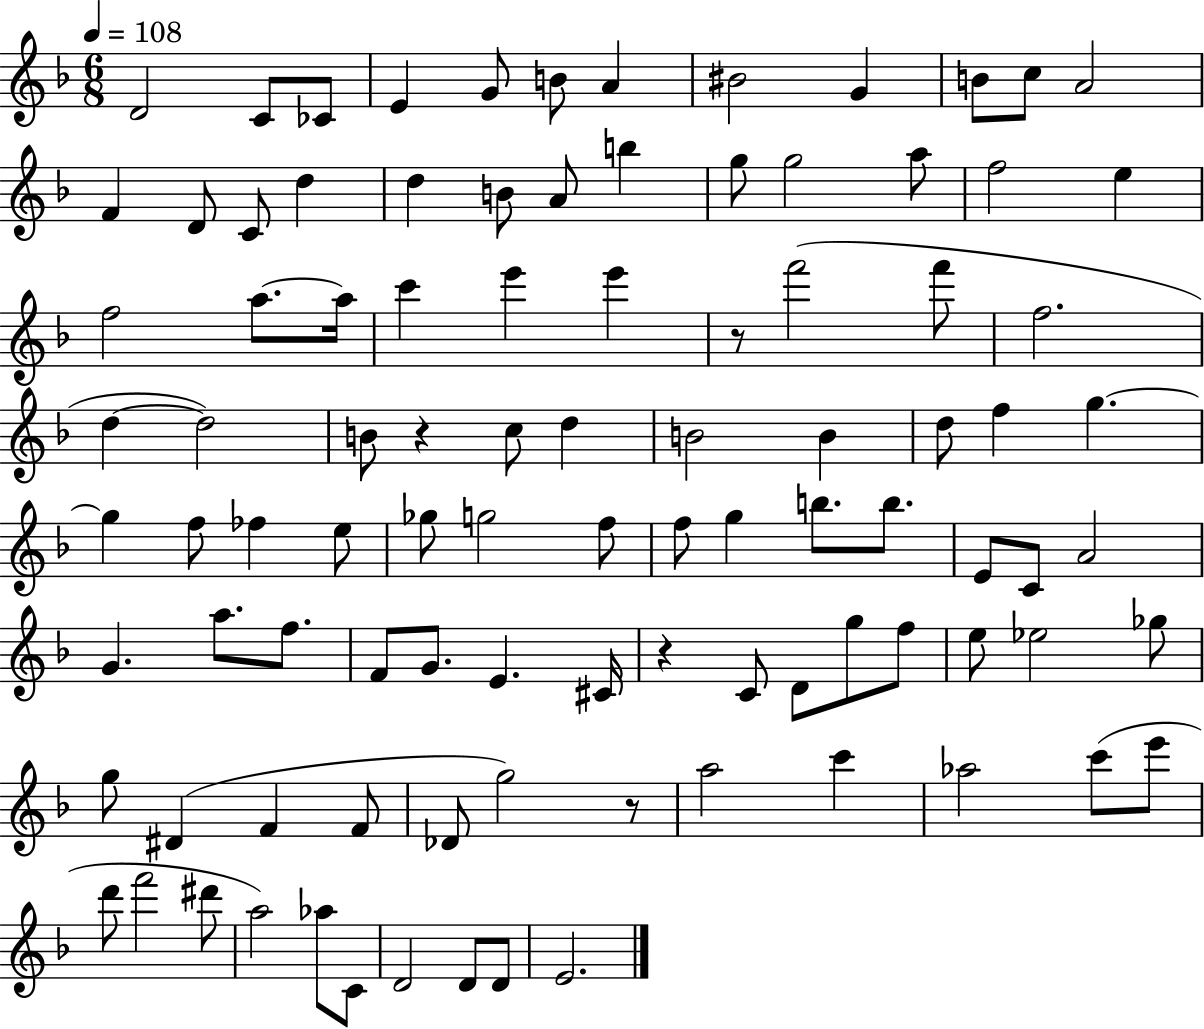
D4/h C4/e Cb4/e E4/q G4/e B4/e A4/q B#4/h G4/q B4/e C5/e A4/h F4/q D4/e C4/e D5/q D5/q B4/e A4/e B5/q G5/e G5/h A5/e F5/h E5/q F5/h A5/e. A5/s C6/q E6/q E6/q R/e F6/h F6/e F5/h. D5/q D5/h B4/e R/q C5/e D5/q B4/h B4/q D5/e F5/q G5/q. G5/q F5/e Fb5/q E5/e Gb5/e G5/h F5/e F5/e G5/q B5/e. B5/e. E4/e C4/e A4/h G4/q. A5/e. F5/e. F4/e G4/e. E4/q. C#4/s R/q C4/e D4/e G5/e F5/e E5/e Eb5/h Gb5/e G5/e D#4/q F4/q F4/e Db4/e G5/h R/e A5/h C6/q Ab5/h C6/e E6/e D6/e F6/h D#6/e A5/h Ab5/e C4/e D4/h D4/e D4/e E4/h.